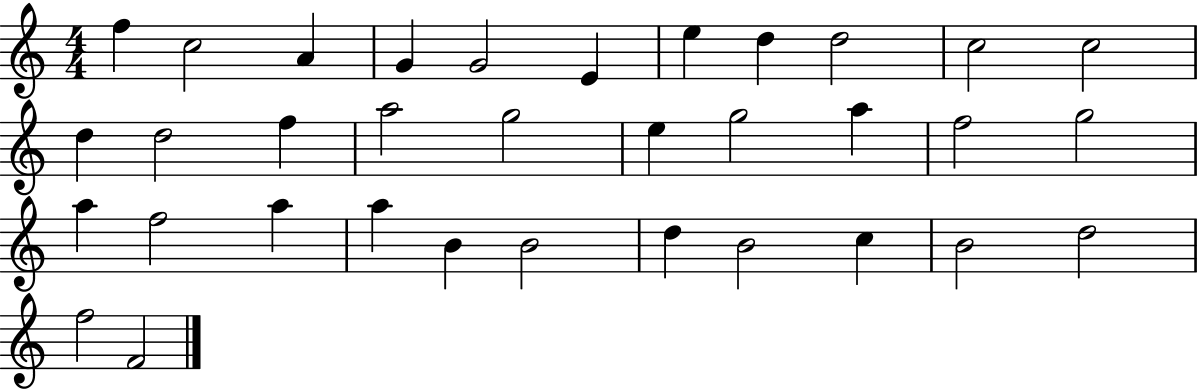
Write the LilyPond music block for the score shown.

{
  \clef treble
  \numericTimeSignature
  \time 4/4
  \key c \major
  f''4 c''2 a'4 | g'4 g'2 e'4 | e''4 d''4 d''2 | c''2 c''2 | \break d''4 d''2 f''4 | a''2 g''2 | e''4 g''2 a''4 | f''2 g''2 | \break a''4 f''2 a''4 | a''4 b'4 b'2 | d''4 b'2 c''4 | b'2 d''2 | \break f''2 f'2 | \bar "|."
}